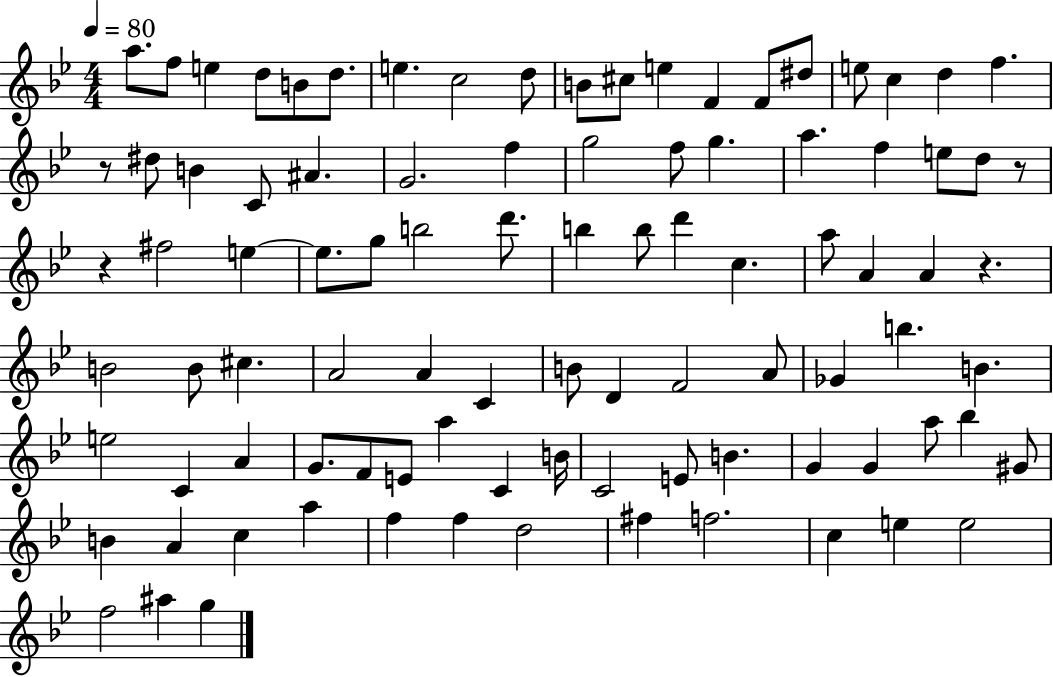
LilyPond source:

{
  \clef treble
  \numericTimeSignature
  \time 4/4
  \key bes \major
  \tempo 4 = 80
  a''8. f''8 e''4 d''8 b'8 d''8. | e''4. c''2 d''8 | b'8 cis''8 e''4 f'4 f'8 dis''8 | e''8 c''4 d''4 f''4. | \break r8 dis''8 b'4 c'8 ais'4. | g'2. f''4 | g''2 f''8 g''4. | a''4. f''4 e''8 d''8 r8 | \break r4 fis''2 e''4~ | e''8. g''8 b''2 d'''8. | b''4 b''8 d'''4 c''4. | a''8 a'4 a'4 r4. | \break b'2 b'8 cis''4. | a'2 a'4 c'4 | b'8 d'4 f'2 a'8 | ges'4 b''4. b'4. | \break e''2 c'4 a'4 | g'8. f'8 e'8 a''4 c'4 b'16 | c'2 e'8 b'4. | g'4 g'4 a''8 bes''4 gis'8 | \break b'4 a'4 c''4 a''4 | f''4 f''4 d''2 | fis''4 f''2. | c''4 e''4 e''2 | \break f''2 ais''4 g''4 | \bar "|."
}